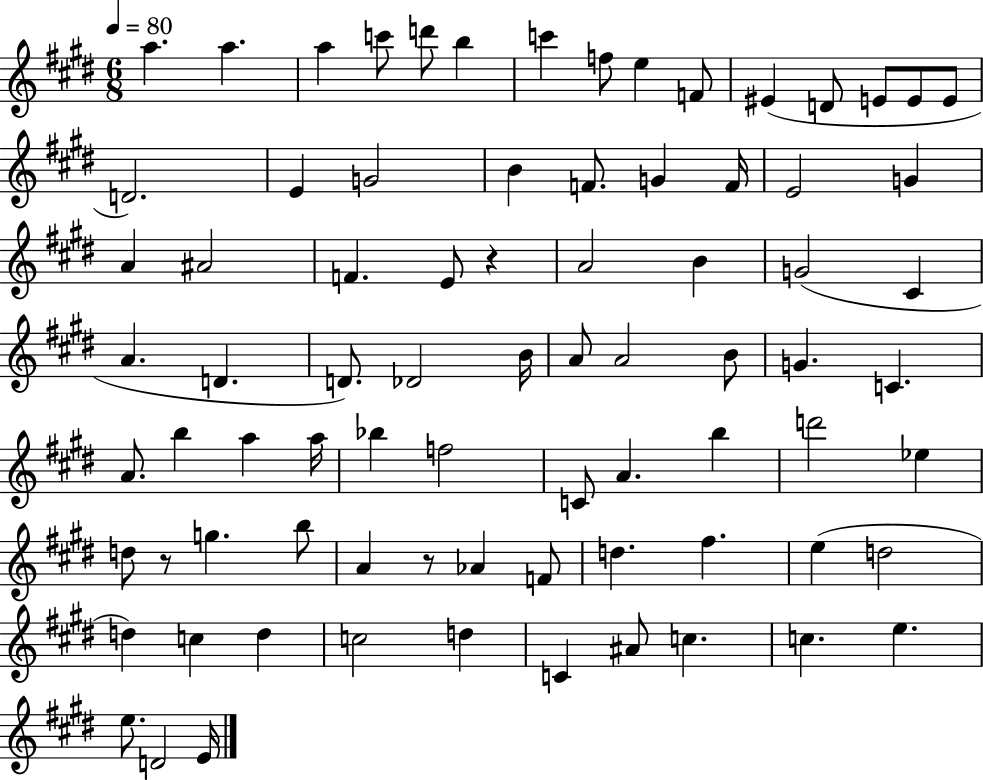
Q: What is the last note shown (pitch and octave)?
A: E4